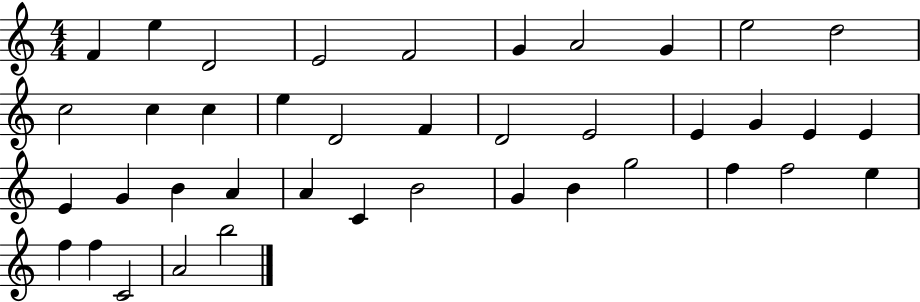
{
  \clef treble
  \numericTimeSignature
  \time 4/4
  \key c \major
  f'4 e''4 d'2 | e'2 f'2 | g'4 a'2 g'4 | e''2 d''2 | \break c''2 c''4 c''4 | e''4 d'2 f'4 | d'2 e'2 | e'4 g'4 e'4 e'4 | \break e'4 g'4 b'4 a'4 | a'4 c'4 b'2 | g'4 b'4 g''2 | f''4 f''2 e''4 | \break f''4 f''4 c'2 | a'2 b''2 | \bar "|."
}